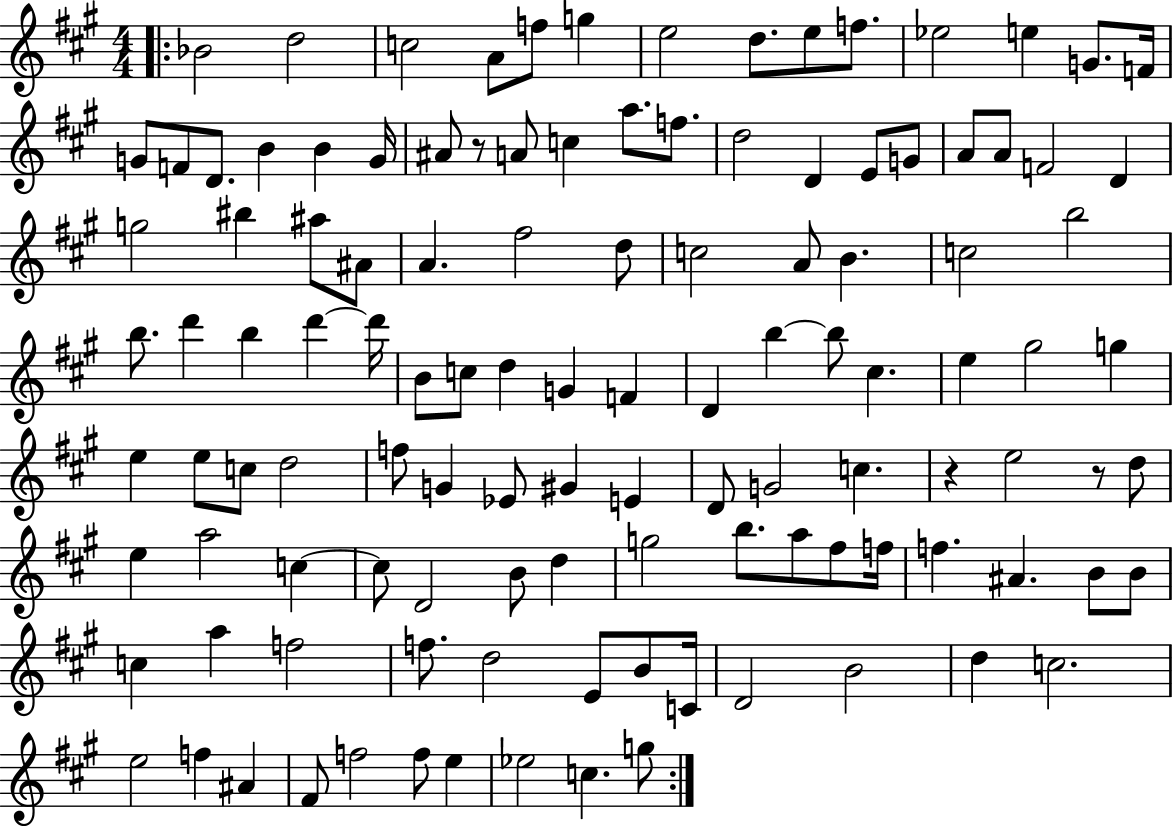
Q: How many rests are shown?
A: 3